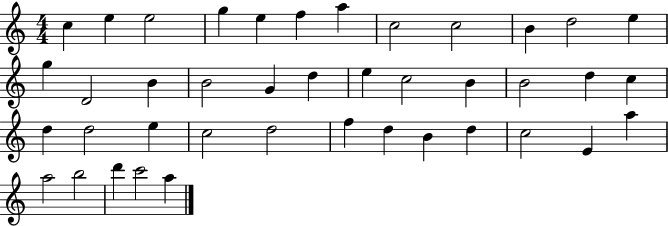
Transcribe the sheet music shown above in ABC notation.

X:1
T:
M:4/4
L:1/8
K:C
c2 e2 e4 | g2 e2 f2 a2 | c4 c4 | B2 d4 e2 |
g2 D4 B2 | B4 G2 d2 | e2 c4 B2 | B4 d2 c2 |
d2 d4 e2 | c4 d4 | f2 d2 B2 d2 | c4 E2 a2 |
a4 b4 | d'2 c'4 a2 |]